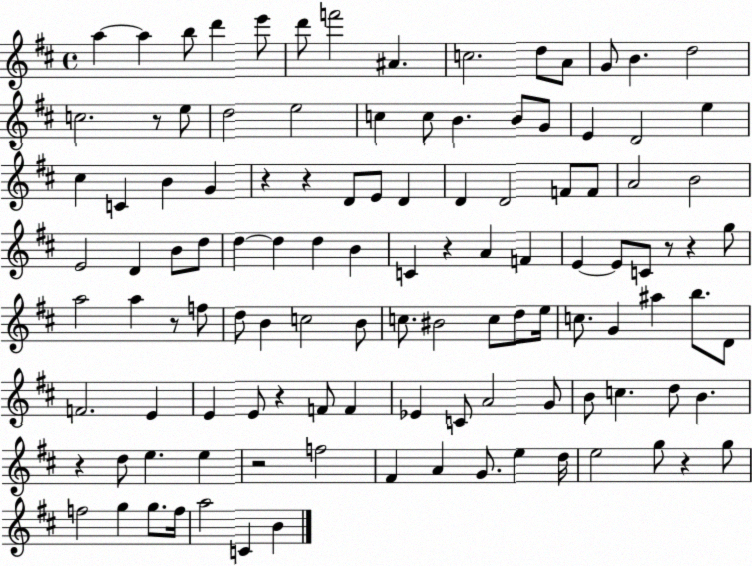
X:1
T:
M:C
L:1/8
K:D
a2- a2 b d'2 e' | d' =f'4 ^A3 | =c6 d A | G B3 d4 |
=c6 z e | d4 e4 | =c2 =c B3 B G | E2 D4 e2 |
c2 =C2 B2 G2 | z2 z2 D E D2 | D2 D4 =F =F | A4 B4 |
E4 D2 B d | d2- d2 d2 B2 | =C2 z2 A2 =F2 | E2- E =C z z2 g |
a4 a2 z =f | d B2 =c4 B | =c3/2 ^B4 =c d e/2 | =c3/2 G2 ^a2 b3/2 D |
=F6 E2 | E2 E z2 =F =F2 | _E2 =C A4 G | B =c3 d B3 |
z2 d e3 e2 | z4 =f4 | F2 A2 G3/2 e2 d/2 | e4 g z2 g |
=f4 g2 g3/2 =f/2 | a4 =C2 B2 |]